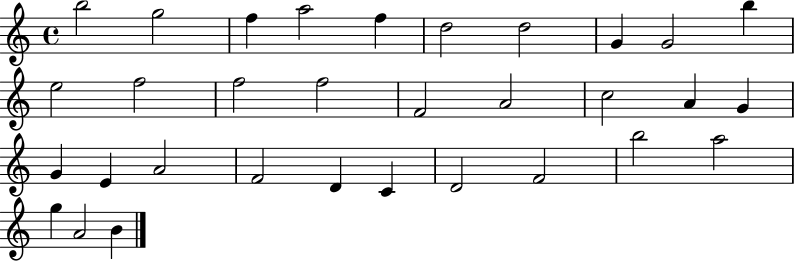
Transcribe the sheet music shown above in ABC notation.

X:1
T:
M:C
L:1/8
K:C
b4 g4 | f2 a4 f2 | d4 d4 | G2 G4 b2 |
e4 f4 | f4 f4 | F4 A4 | c4 A2 G2 |
G2 E2 A4 | F4 D2 C2 | D4 F4 | b4 a4 |
g2 A4 B2 |]